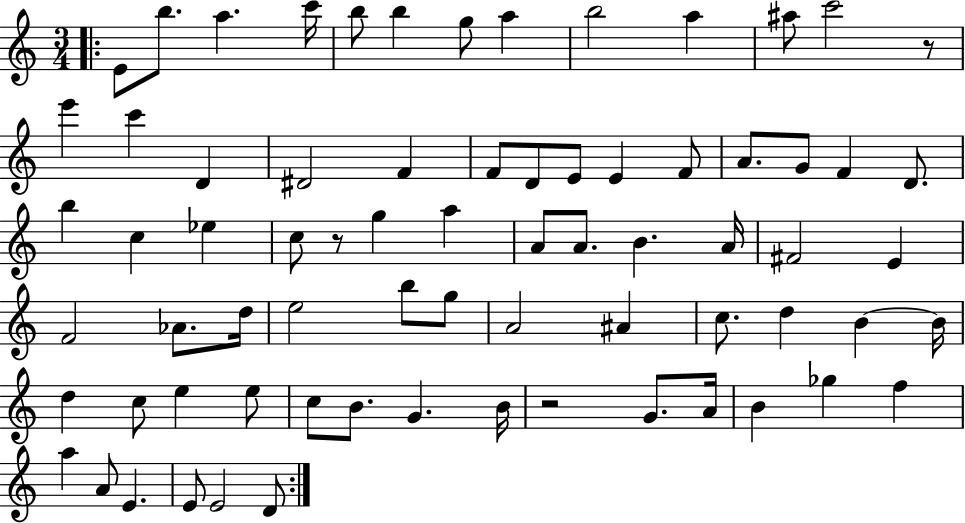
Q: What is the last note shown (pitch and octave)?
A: D4